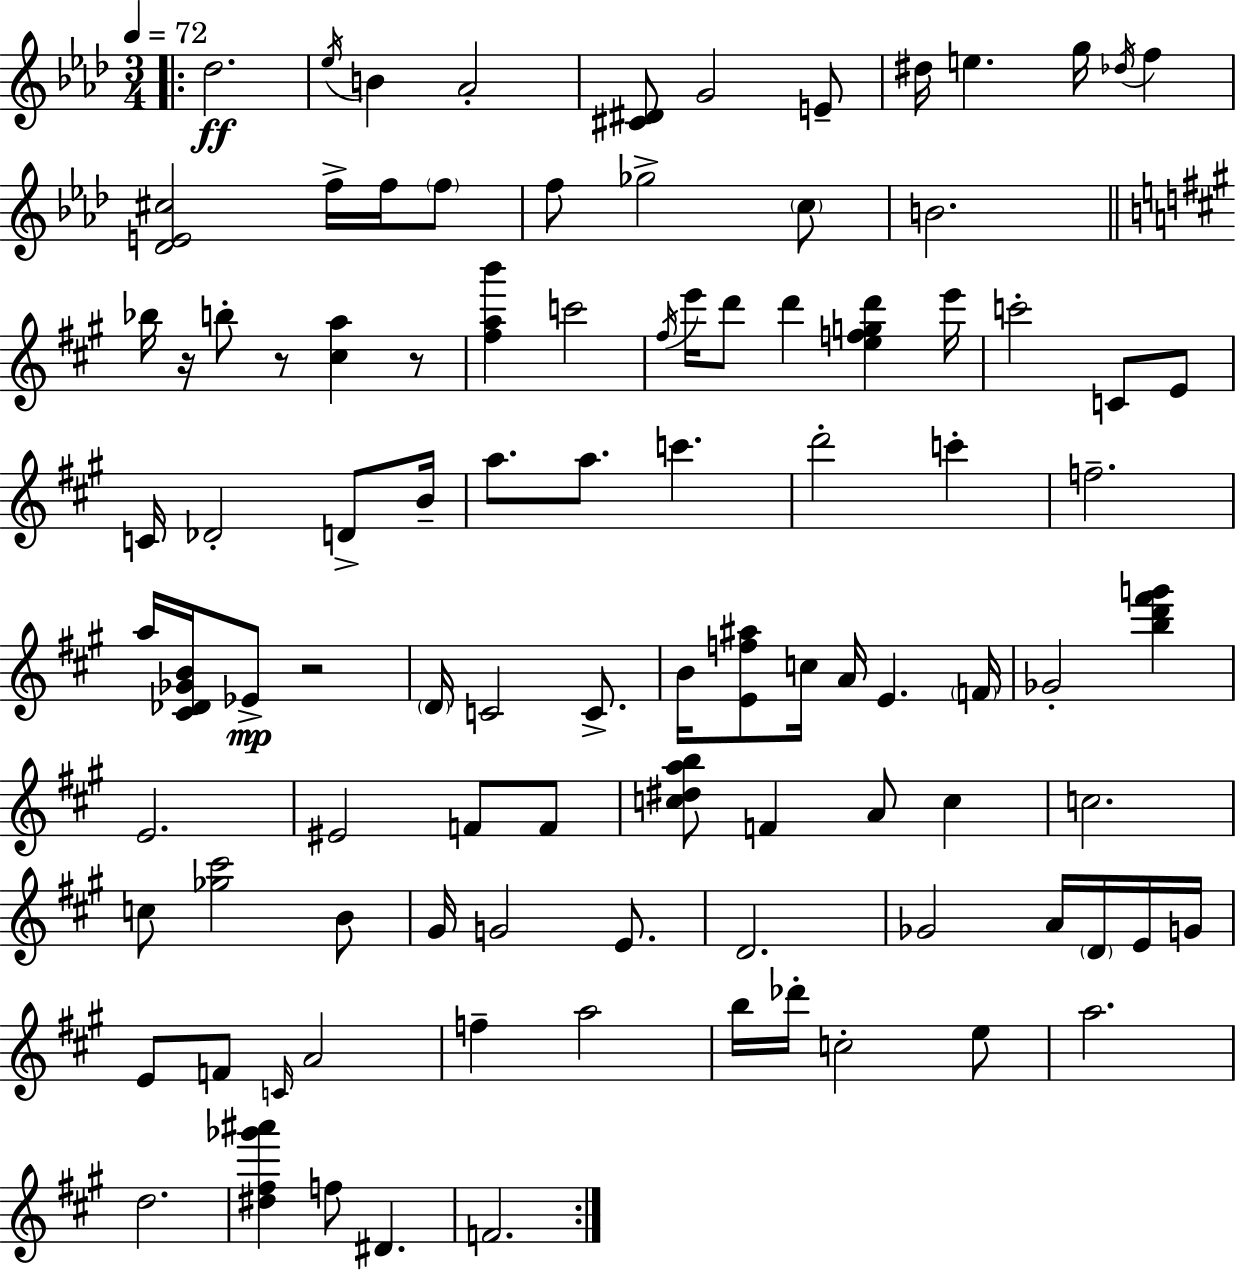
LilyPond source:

{
  \clef treble
  \numericTimeSignature
  \time 3/4
  \key aes \major
  \tempo 4 = 72
  \repeat volta 2 { \bar ".|:" des''2.\ff | \acciaccatura { ees''16 } b'4 aes'2-. | <cis' dis'>8 g'2 e'8-- | dis''16 e''4. g''16 \acciaccatura { des''16 } f''4 | \break <des' e' cis''>2 f''16-> f''16 \parenthesize f''8 | f''8 ges''2-> \parenthesize c''8 | b'2. | \bar "||" \break \key a \major bes''16 r16 b''8-. r8 <cis'' a''>4 r8 | <fis'' a'' b'''>4 c'''2 | \acciaccatura { fis''16 } e'''16 d'''8 d'''4 <e'' f'' g'' d'''>4 e'''16 | c'''2-. c'8 e'8 | \break c'16 des'2-. d'8-> b'16-- | a''8. a''8. c'''4. | d'''2-. c'''4-. | f''2.-- | \break a''16 <cis' des' ges' b'>16 ees'8->\mp r2 | \parenthesize d'16 c'2 c'8.-> | b'16 <e' f'' ais''>8 c''16 a'16 e'4. \parenthesize f'16 | ges'2-. <b'' d''' fis''' g'''>4 | \break e'2. | eis'2 f'8 f'8 | <c'' dis'' a'' b''>8 f'4 a'8 c''4 | c''2. | \break c''8 <ges'' cis'''>2 b'8 | gis'16 g'2 e'8. | d'2. | ges'2 a'16 \parenthesize d'16 e'16 g'16 | \break e'8 f'8 \grace { c'16 } a'2 | f''4-- a''2 | b''16 des'''16-. c''2-. e''8 | a''2. | \break d''2. | <dis'' fis'' ges''' ais'''>4 f''8 dis'4. | f'2. | }
}